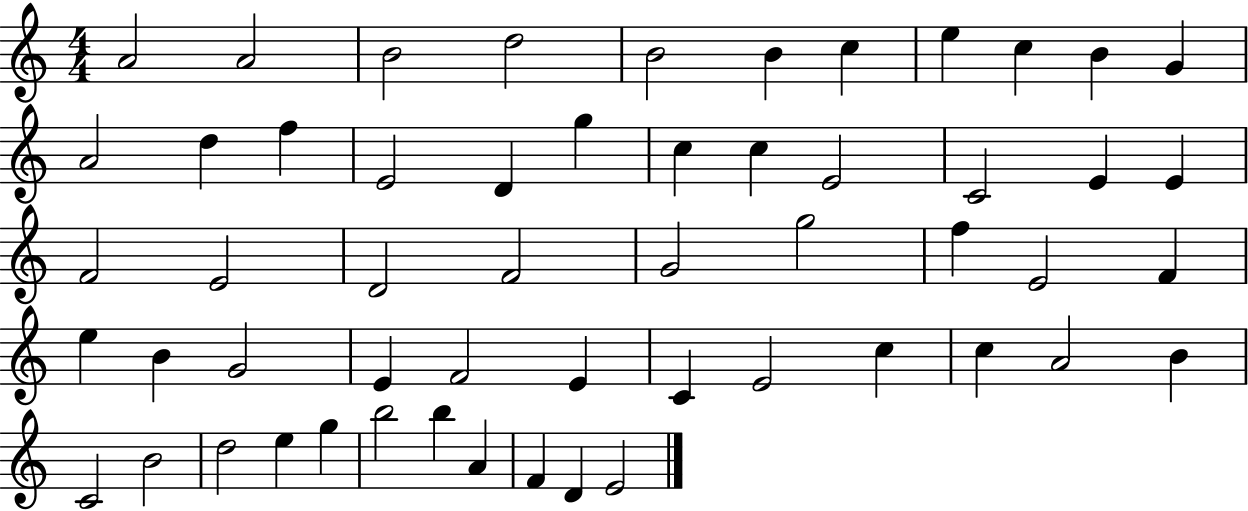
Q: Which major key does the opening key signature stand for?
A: C major